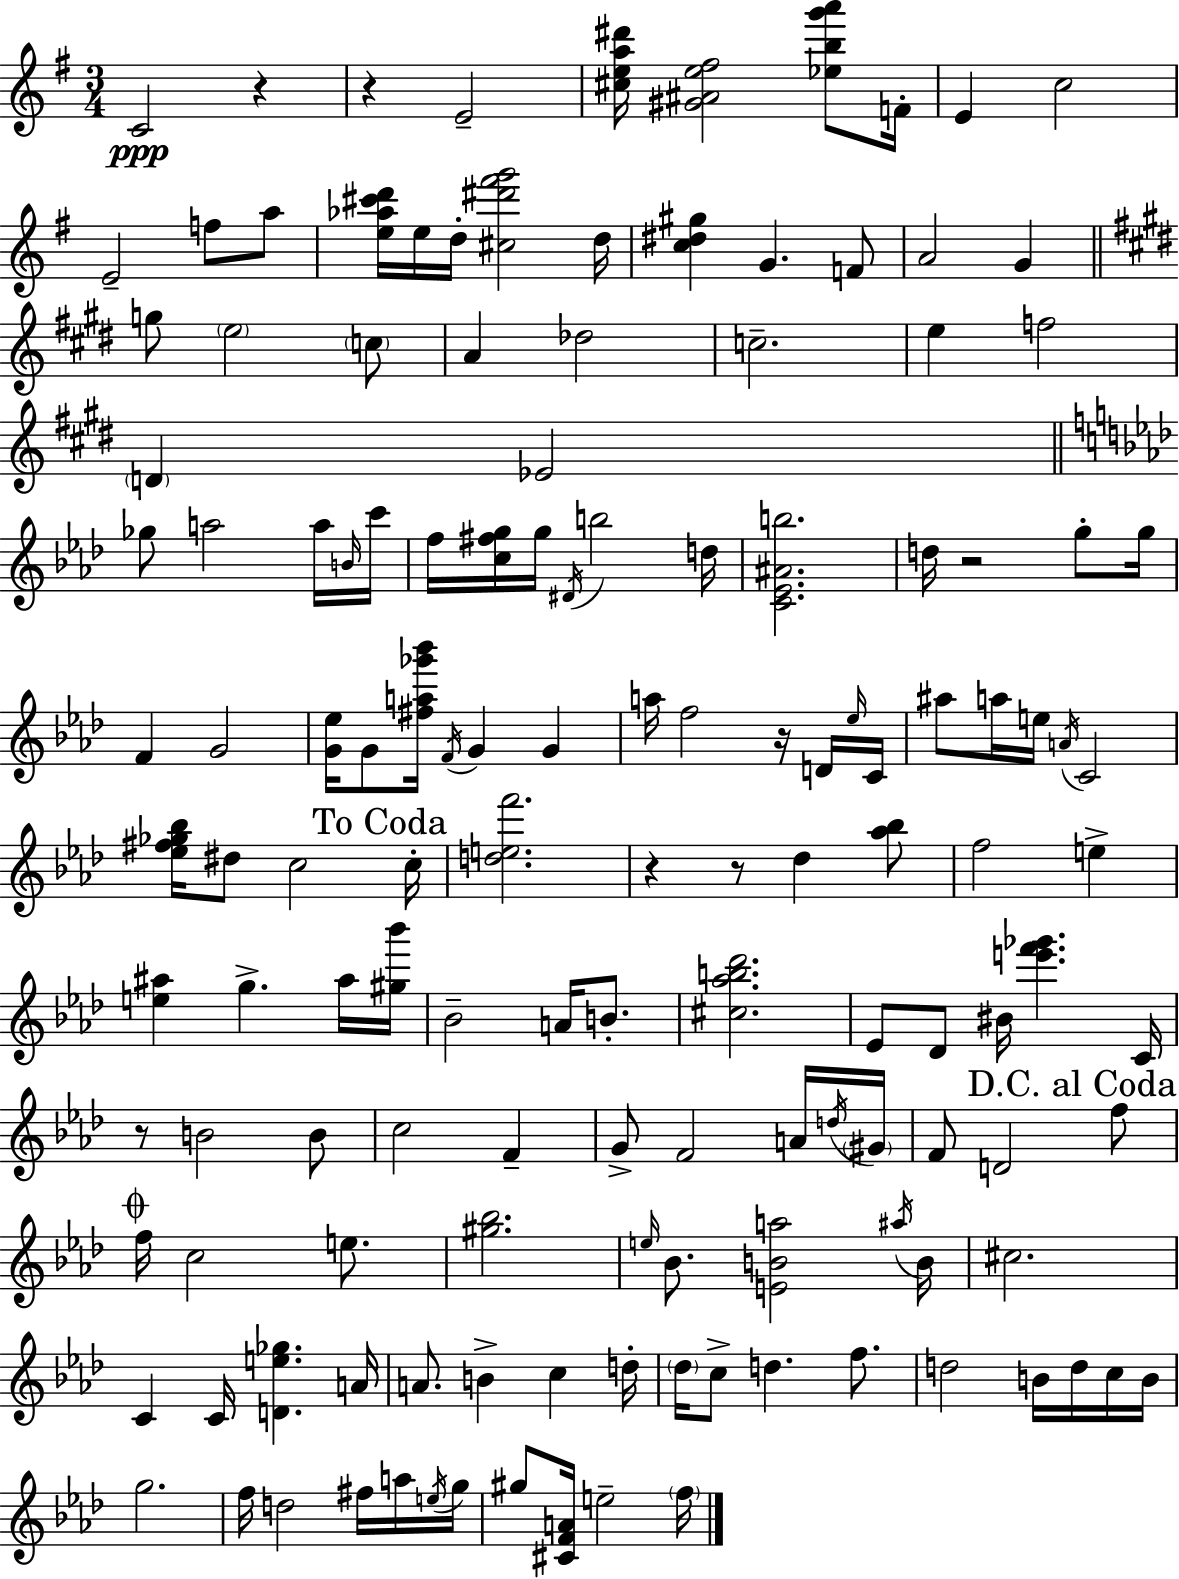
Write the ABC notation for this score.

X:1
T:
M:3/4
L:1/8
K:G
!ppp!C4 z2 | z2 !tenuto!E4 | [^cea^d']/2 [^G^Aef]4 [_eb=g'=a'] .=F/2 | E2 c4 |
!tenuto!E4 =f a | [e_a^c'd']/2 e/2 .d/2 [^c^d'f'g']4 =d/2 | [c^d^g]2 =G3 =F | A4 G2 ||
K:E
=g e4 =c | A2 _d4 | !tenuto!=c6 | e2 =f4 |
=D2 _E4 ||
K:Fm
_g =a4 =a/2 {=B/2} c'/2 | f/2 [c^fg]/2 g/2 {/^D/2} =b4 =d/2 | [CE^A=b]6 | =d/2 z4 .g g/2 |
F2 G4 | [Ge]/2 G [^f=a_g'b']/2 {/=F/2} =G2 =G2 | =a/2 f4 z/2 =D/2 {e/2} C/2 | ^a =a/2 =e/2 {/=A/2} C4 |
[e^f_gb]/2 ^d c4 .c/2 "^To Coda"| [=d=ef']6 | z2 z d2 [ab] | f4 !accent!=e2 |
[=e^a]2 !accent!g3 ^a/2 [^gb']/2 | !tenuto!B4 =A/2 .=B3/2 | [^ca=bd']6 | E D ^B/2 [=e'f'_g']3 C/2 |
z =B4 =B | c4 !tenuto!F2 | !accent!G F4 =A/2 {/=d/2} ^G/2 | F =D4 f "^D.C. al Coda"|
!coda!f/2 c4 =e3/2 | [^gb]6 | {=e/2} B3/2 [=E=B=a]4 {/^a/2} =B/2 | ^c6 |
C2 C/2 [=D=e_g]3 =A/2 | =A3/2 !accent!=B2 c2 .=d/2 | d/2 !accent!c =d3 f3/2 | =d4 =B/2 =d/2 c/2 =B/2 |
g6 | f/2 =d4 ^f/2 =a/2 {/=e/2} g/2 | ^g [^CF=A]/2 !tenuto!=e4 f/2 |]